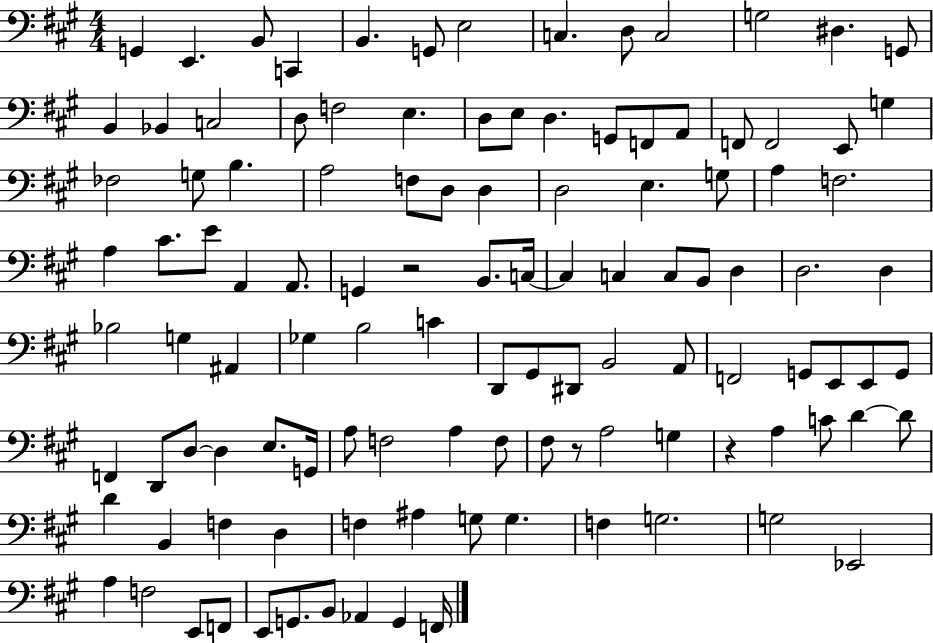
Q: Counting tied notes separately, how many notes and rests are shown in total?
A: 114